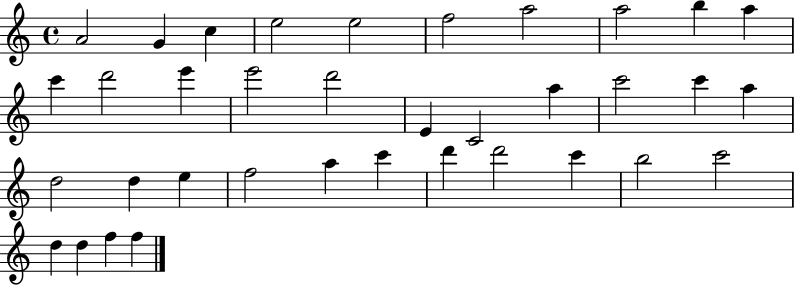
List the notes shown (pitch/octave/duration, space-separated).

A4/h G4/q C5/q E5/h E5/h F5/h A5/h A5/h B5/q A5/q C6/q D6/h E6/q E6/h D6/h E4/q C4/h A5/q C6/h C6/q A5/q D5/h D5/q E5/q F5/h A5/q C6/q D6/q D6/h C6/q B5/h C6/h D5/q D5/q F5/q F5/q